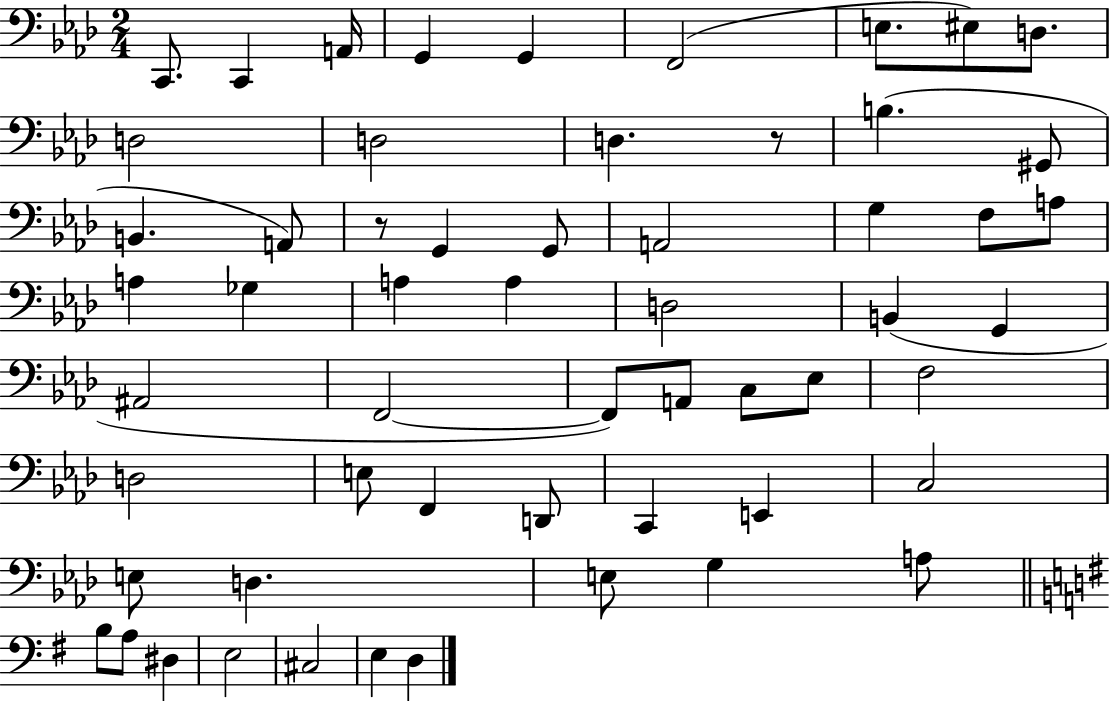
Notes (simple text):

C2/e. C2/q A2/s G2/q G2/q F2/h E3/e. E#3/e D3/e. D3/h D3/h D3/q. R/e B3/q. G#2/e B2/q. A2/e R/e G2/q G2/e A2/h G3/q F3/e A3/e A3/q Gb3/q A3/q A3/q D3/h B2/q G2/q A#2/h F2/h F2/e A2/e C3/e Eb3/e F3/h D3/h E3/e F2/q D2/e C2/q E2/q C3/h E3/e D3/q. E3/e G3/q A3/e B3/e A3/e D#3/q E3/h C#3/h E3/q D3/q